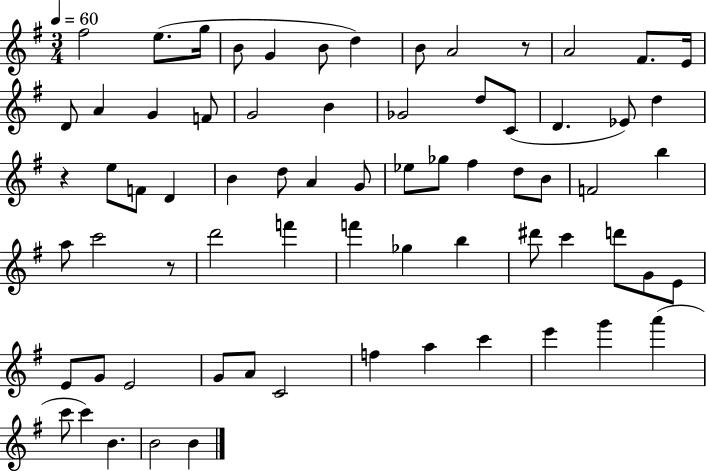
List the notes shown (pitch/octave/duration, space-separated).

F#5/h E5/e. G5/s B4/e G4/q B4/e D5/q B4/e A4/h R/e A4/h F#4/e. E4/s D4/e A4/q G4/q F4/e G4/h B4/q Gb4/h D5/e C4/e D4/q. Eb4/e D5/q R/q E5/e F4/e D4/q B4/q D5/e A4/q G4/e Eb5/e Gb5/e F#5/q D5/e B4/e F4/h B5/q A5/e C6/h R/e D6/h F6/q F6/q Gb5/q B5/q D#6/e C6/q D6/e G4/e E4/e E4/e G4/e E4/h G4/e A4/e C4/h F5/q A5/q C6/q E6/q G6/q A6/q C6/e C6/q B4/q. B4/h B4/q